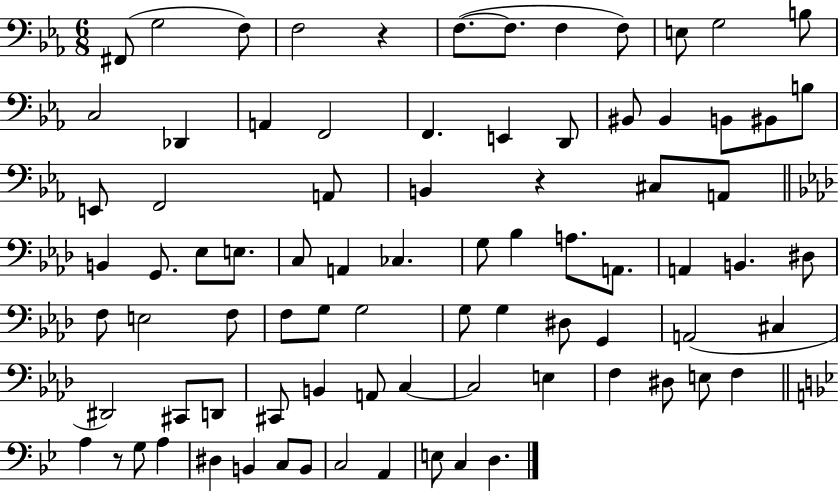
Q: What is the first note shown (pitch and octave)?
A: F#2